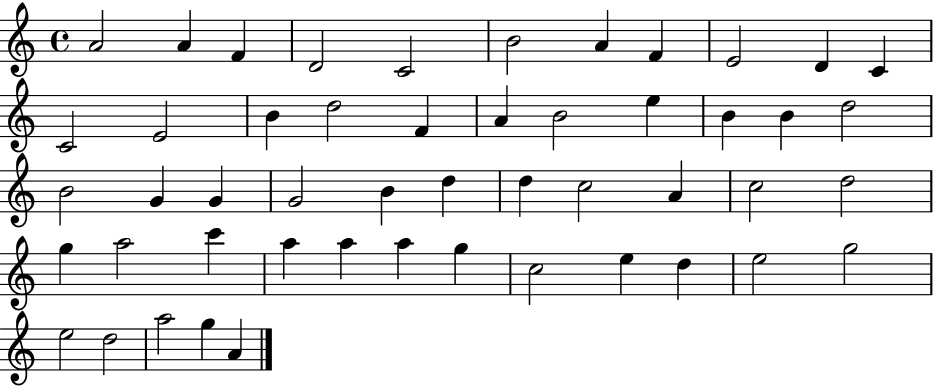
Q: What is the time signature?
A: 4/4